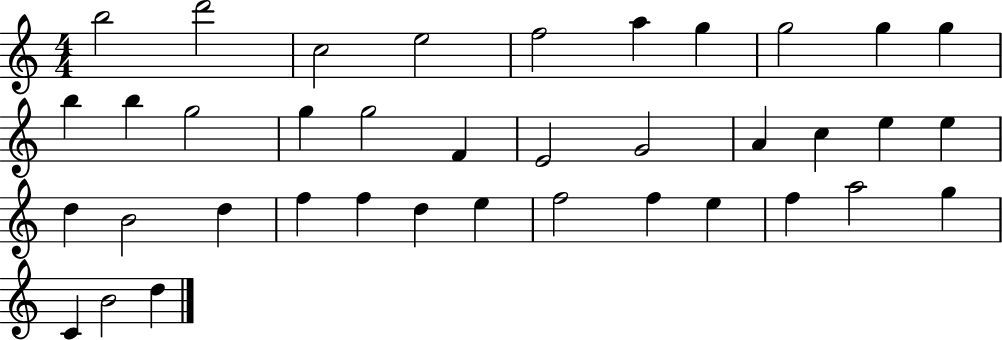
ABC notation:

X:1
T:
M:4/4
L:1/8
K:C
b4 d'4 | c4 e4 | f4 a2 g2 | g4 g2 g2 |
b2 b2 g4 | g2 g4 F2 | E4 G4 | A2 c2 e2 e2 |
d2 B4 d2 | f2 f2 d2 e2 | f4 f2 e2 | f2 a4 g2 |
C2 B4 d2 |]